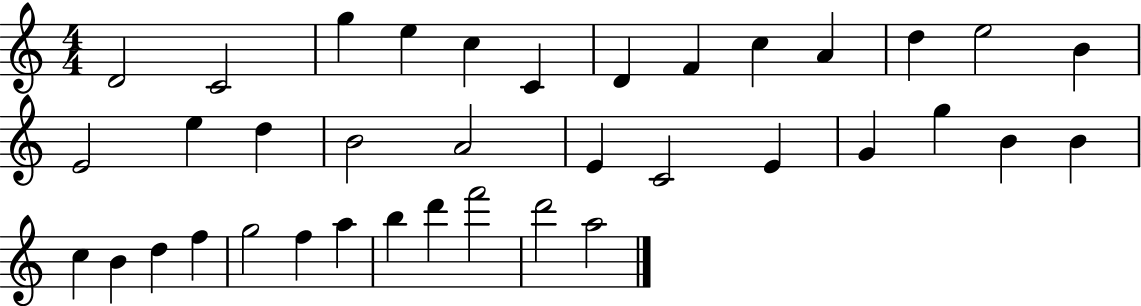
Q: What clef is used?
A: treble